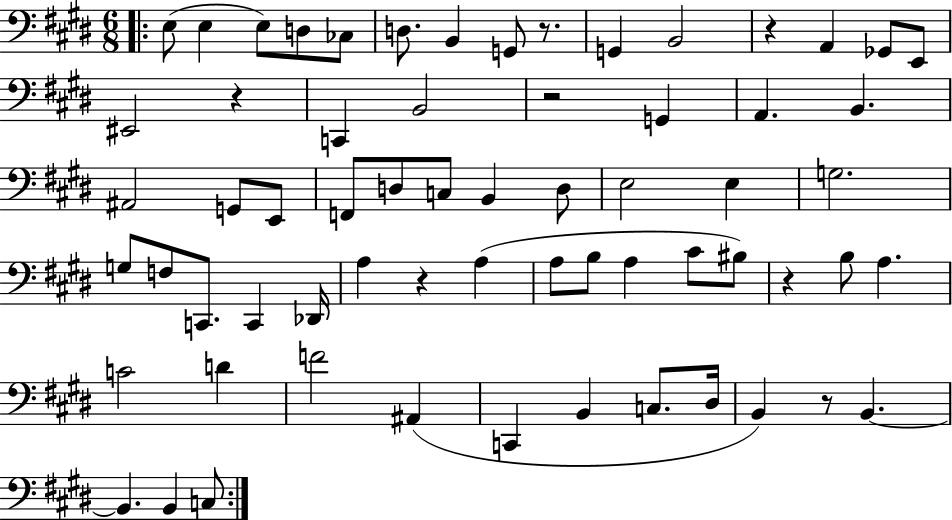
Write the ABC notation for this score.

X:1
T:
M:6/8
L:1/8
K:E clef=bass
|: (E, E,2 E,) =D, _C, | =D,3/2 B,,2 =G,, z3/2 | =G,,2 B,,4 | z2 A,,2 _G,, E,, |
^E,,4 z2 | =C,,2 B,,4 | z4 =G,,2 | A,,3 B,,3 |
^A,,4 =G,, E,, | =F,, =D, =C, B,,2 =D, | E,4 E,2 | =G,6 |
=G, =F, =C,,3/2 =C,,2 _D,,/2 | A,2 z2 (A,2 | A, B, A,2 C ^B,) | z2 B, A,3 |
=C4 =D2 | =F4 (^A,,2 | =C,,2 B,,2 =C,3/2 D,/2 | B,,2) z B,,3- |
B,,3 B,,2 =C, :|